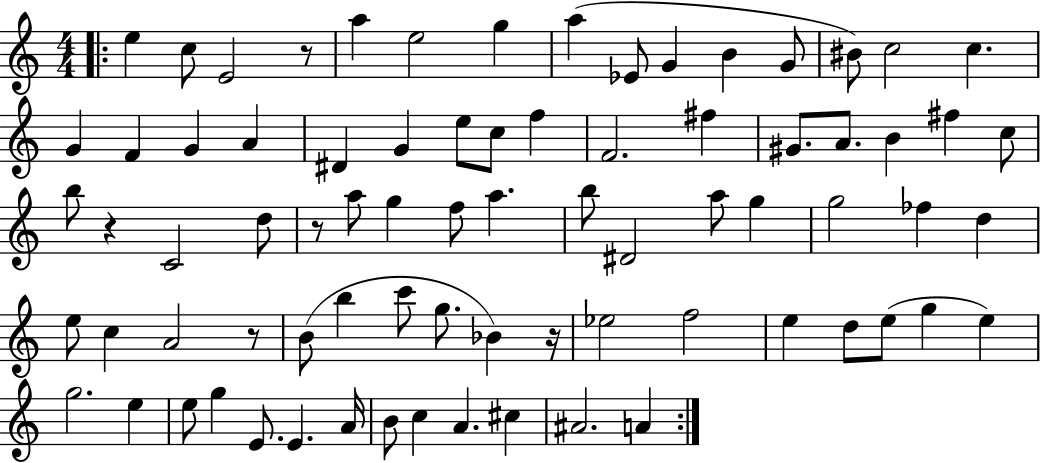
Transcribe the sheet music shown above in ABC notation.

X:1
T:
M:4/4
L:1/8
K:C
|: e2 c E4 z | a2 e4 g2 | (a2 _E G2 B2 G | ^B) c4 c3 |
G2 F2 G2 A2 | ^D2 G2 e c f2 | F6 ^f2 | ^G3/2 A3/2 B2 ^f2 c |
b z2 C4 d | z a g2 f a3 | b ^D4 a g2 | g4 _f2 d2 |
e c2 A4 z | (B b2 c' g3/2 _B2) z/2 | _e4 f4 | e2 d (e g2 e2) |
g6 e2 | e g2 E3/2 E3 A/2 | B c2 A3 ^c2 | ^A6 =A2 :|